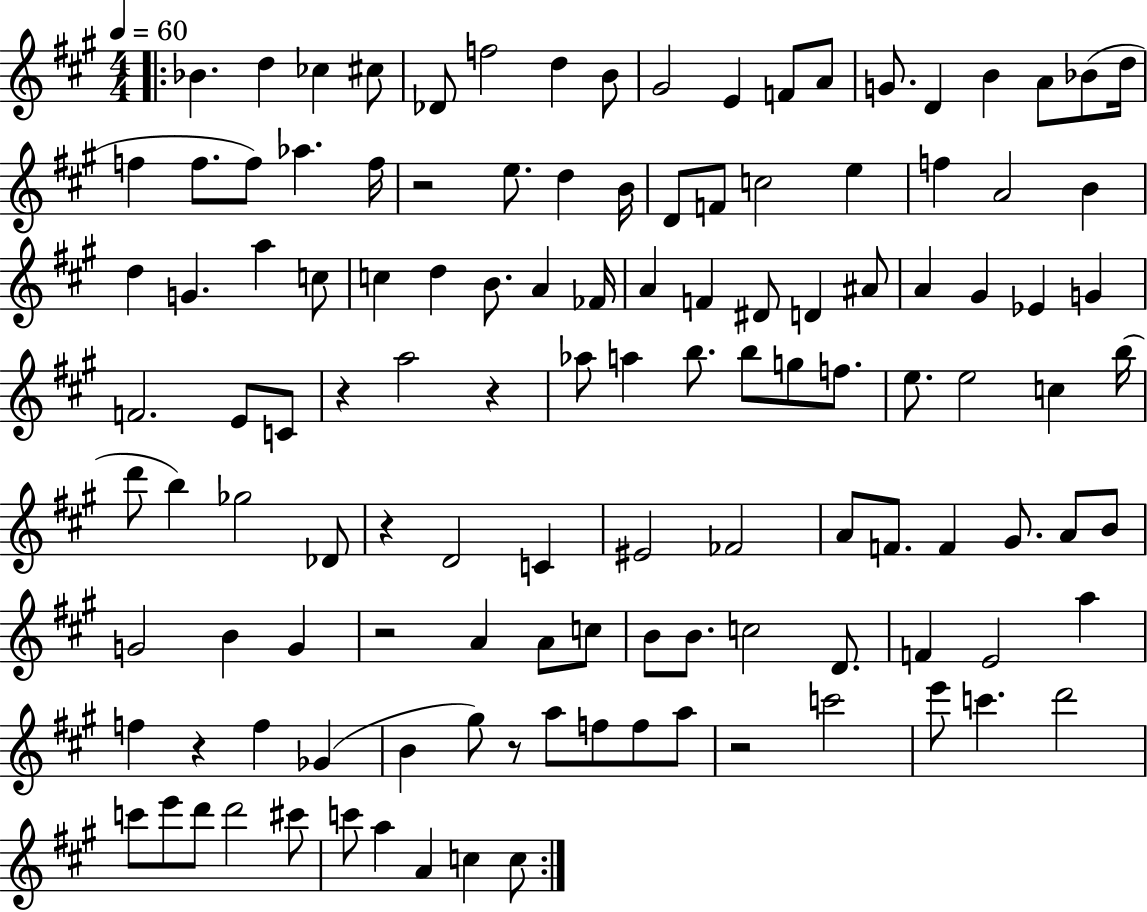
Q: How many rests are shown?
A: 8